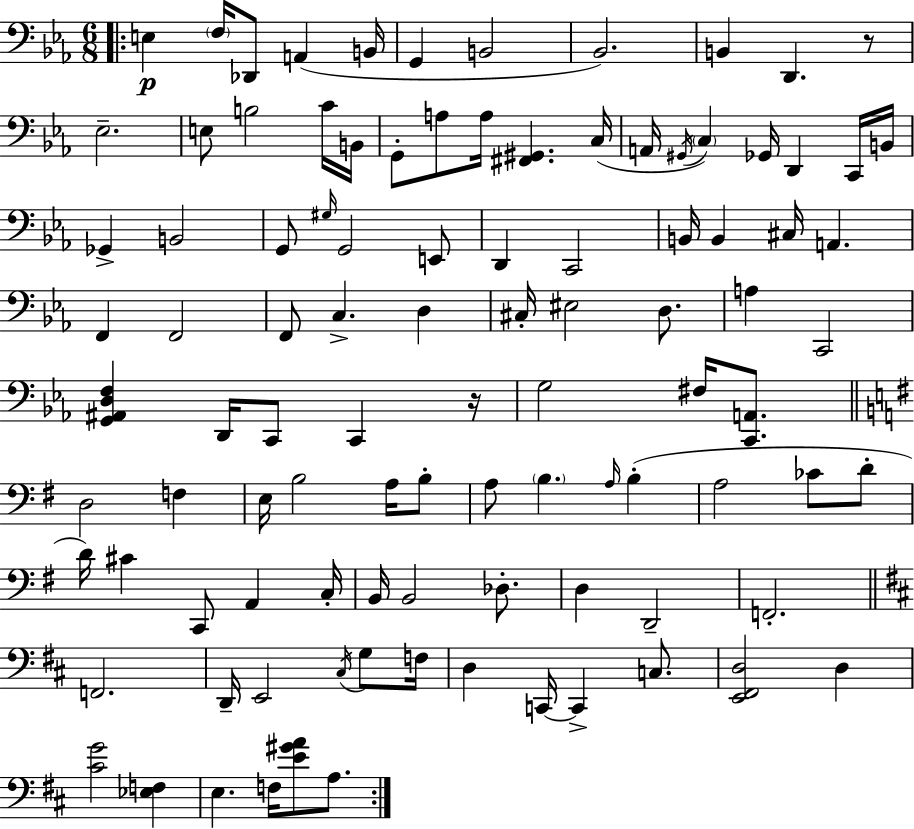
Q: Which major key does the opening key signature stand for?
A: Eb major